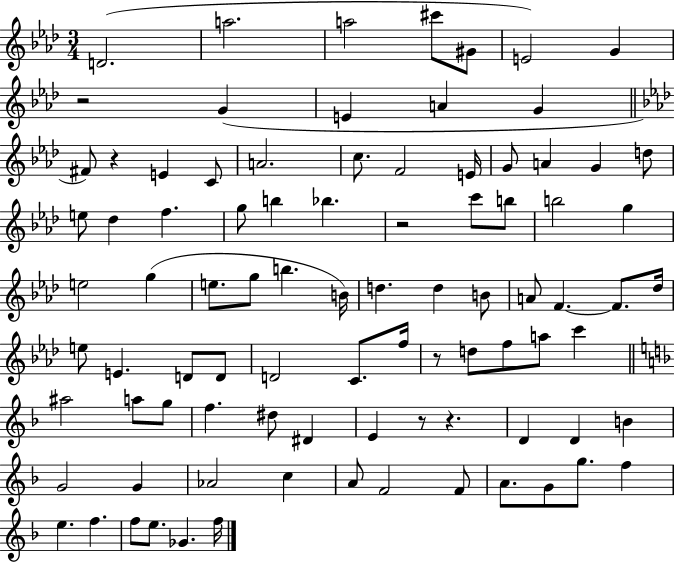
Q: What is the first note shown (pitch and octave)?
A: D4